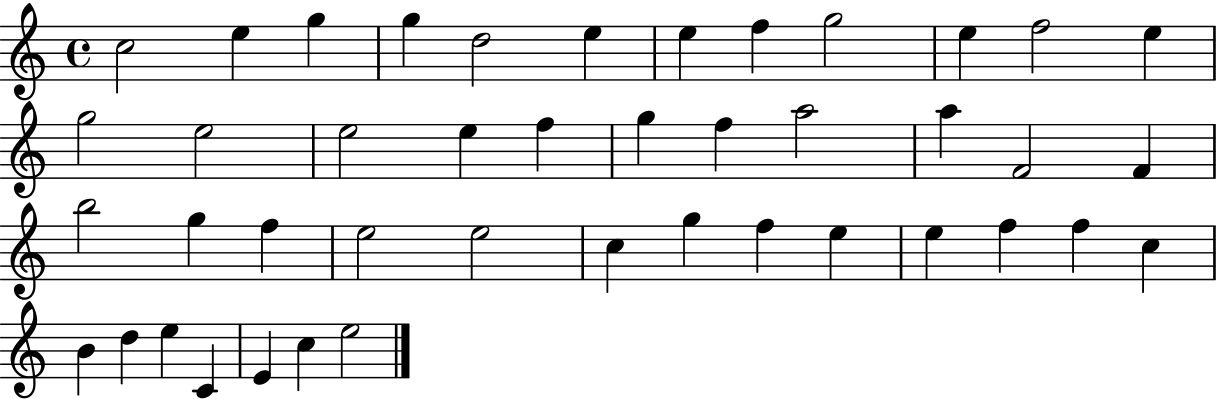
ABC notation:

X:1
T:
M:C
L:1/8
K:C
c4 e2 g2 | g2 d4 e2 | e2 f2 g4 | e2 f4 e2 |
g4 e4 | e4 e2 f2 | g2 f2 a4 | a2 F4 F2 |
b4 g2 f2 | e4 e4 | c2 g2 f2 e2 | e2 f2 f2 c2 |
B2 d2 e2 C2 | E2 c2 e4 |]